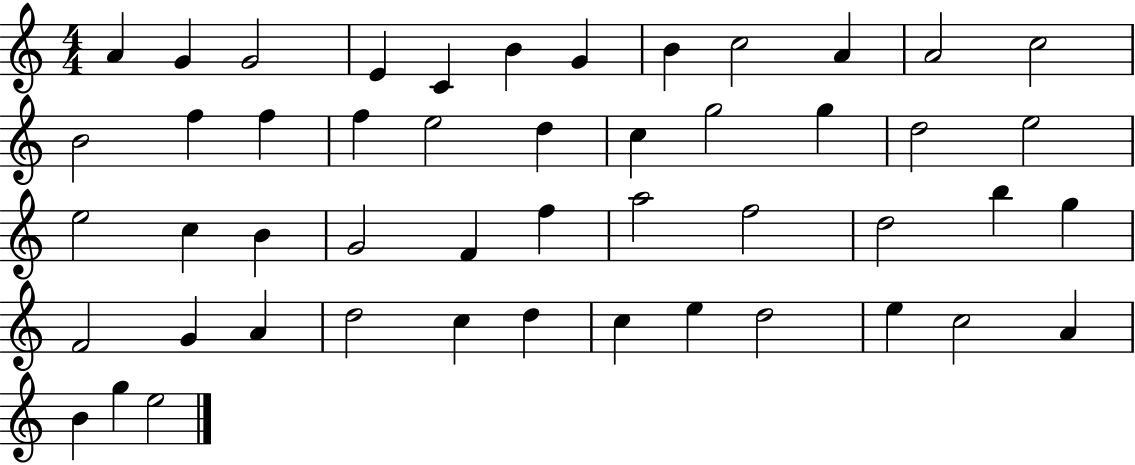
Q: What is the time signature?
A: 4/4